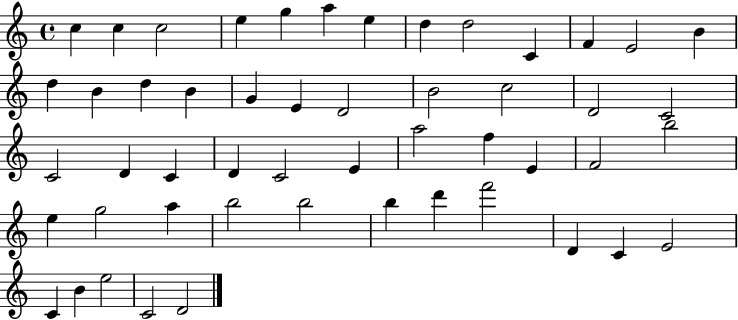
{
  \clef treble
  \time 4/4
  \defaultTimeSignature
  \key c \major
  c''4 c''4 c''2 | e''4 g''4 a''4 e''4 | d''4 d''2 c'4 | f'4 e'2 b'4 | \break d''4 b'4 d''4 b'4 | g'4 e'4 d'2 | b'2 c''2 | d'2 c'2 | \break c'2 d'4 c'4 | d'4 c'2 e'4 | a''2 f''4 e'4 | f'2 b''2 | \break e''4 g''2 a''4 | b''2 b''2 | b''4 d'''4 f'''2 | d'4 c'4 e'2 | \break c'4 b'4 e''2 | c'2 d'2 | \bar "|."
}